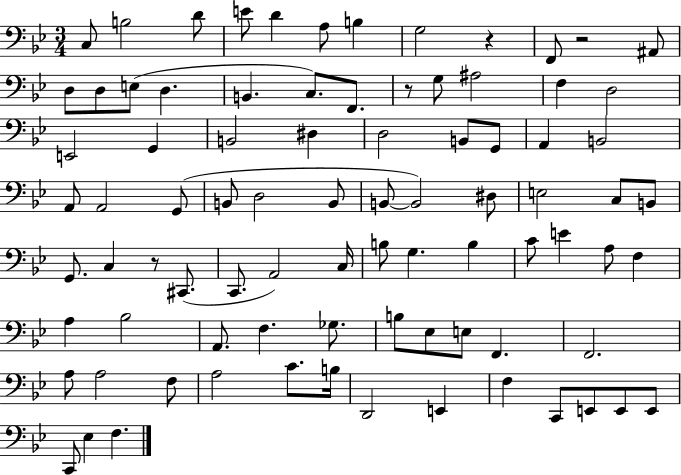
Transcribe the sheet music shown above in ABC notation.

X:1
T:
M:3/4
L:1/8
K:Bb clef=bass
C, =B,4 D | =E D2 A, =B,2 | G,4 z2 | F,, z4 ^A,, |
D, D, (=E, D,3 | =B,,3 C,3/2) F,,3/2 | z G, ^A,4 | F,2 D,4 |
=E,,4 G,,2 | =B,,4 ^D,2 | D,4 =B,, G,, | A,,2 =B,,4 |
A,, A,,4 (G,, | =B,, D,4 =B,, | =B,,- =B,,4) ^D, | =E,4 C, =B,, |
G,,3/2 C,2 z (^C,,3/2 | C,,3/2 A,,4) C,/2 | =B, G,3 =B,2 | C =E2 A, F,2 |
A,2 B,4 | A,,3/2 F,3 _G,3/2 | =B, E, =E, F,,3 | F,,6 |
A, A,4 F, | A,4 C3/2 =B,/2 | D,,4 =E,,2 | F,2 C,, =E,, =E,, =E,, |
C,, E,2 F,3 |]